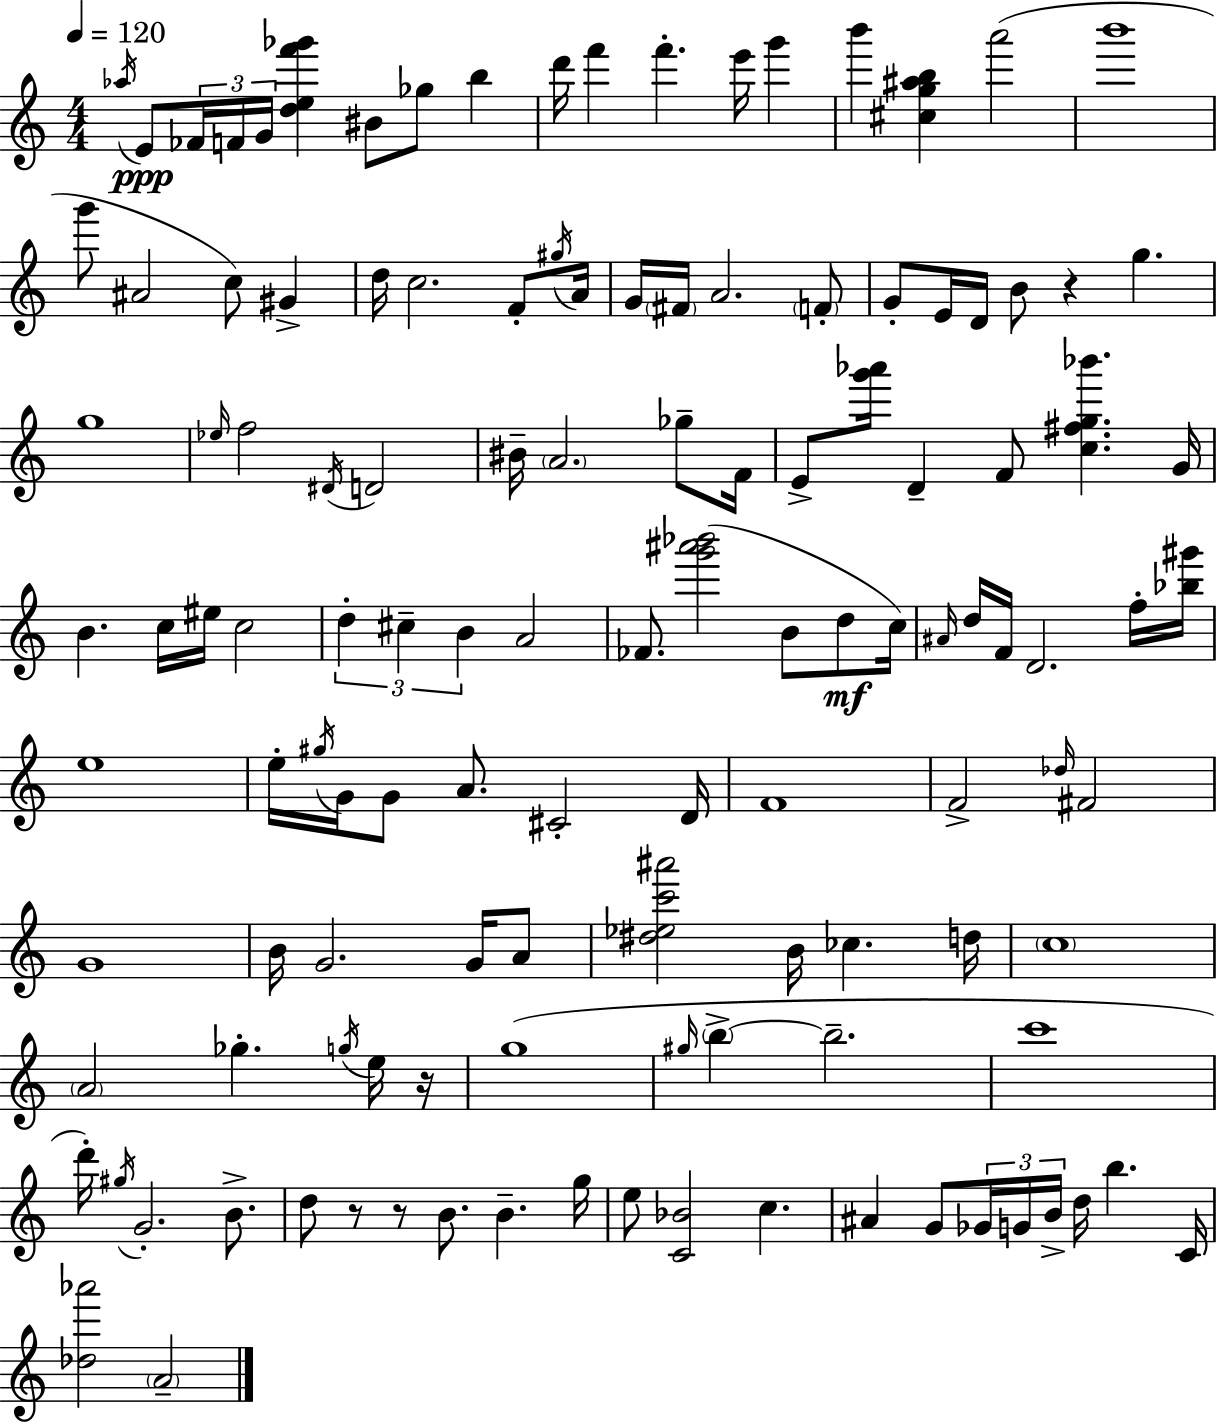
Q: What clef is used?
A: treble